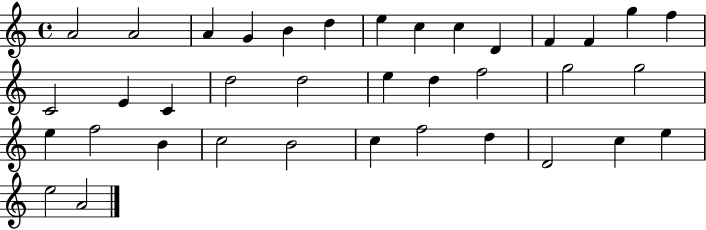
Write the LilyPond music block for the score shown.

{
  \clef treble
  \time 4/4
  \defaultTimeSignature
  \key c \major
  a'2 a'2 | a'4 g'4 b'4 d''4 | e''4 c''4 c''4 d'4 | f'4 f'4 g''4 f''4 | \break c'2 e'4 c'4 | d''2 d''2 | e''4 d''4 f''2 | g''2 g''2 | \break e''4 f''2 b'4 | c''2 b'2 | c''4 f''2 d''4 | d'2 c''4 e''4 | \break e''2 a'2 | \bar "|."
}